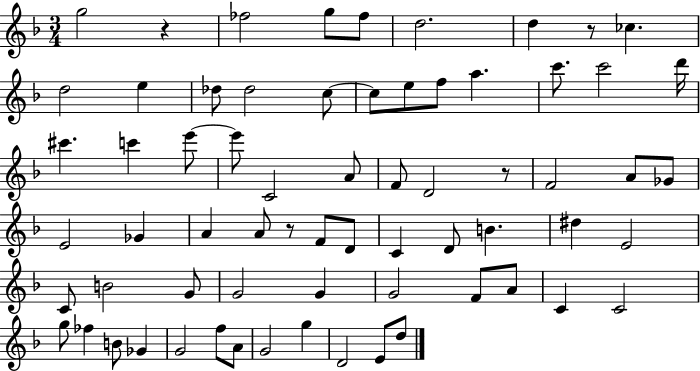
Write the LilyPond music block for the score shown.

{
  \clef treble
  \numericTimeSignature
  \time 3/4
  \key f \major
  g''2 r4 | fes''2 g''8 fes''8 | d''2. | d''4 r8 ces''4. | \break d''2 e''4 | des''8 des''2 c''8~ | c''8 e''8 f''8 a''4. | c'''8. c'''2 d'''16 | \break cis'''4. c'''4 e'''8~ | e'''8 c'2 a'8 | f'8 d'2 r8 | f'2 a'8 ges'8 | \break e'2 ges'4 | a'4 a'8 r8 f'8 d'8 | c'4 d'8 b'4. | dis''4 e'2 | \break c'8 b'2 g'8 | g'2 g'4 | g'2 f'8 a'8 | c'4 c'2 | \break g''8 fes''4 b'8 ges'4 | g'2 f''8 a'8 | g'2 g''4 | d'2 e'8 d''8 | \break \bar "|."
}